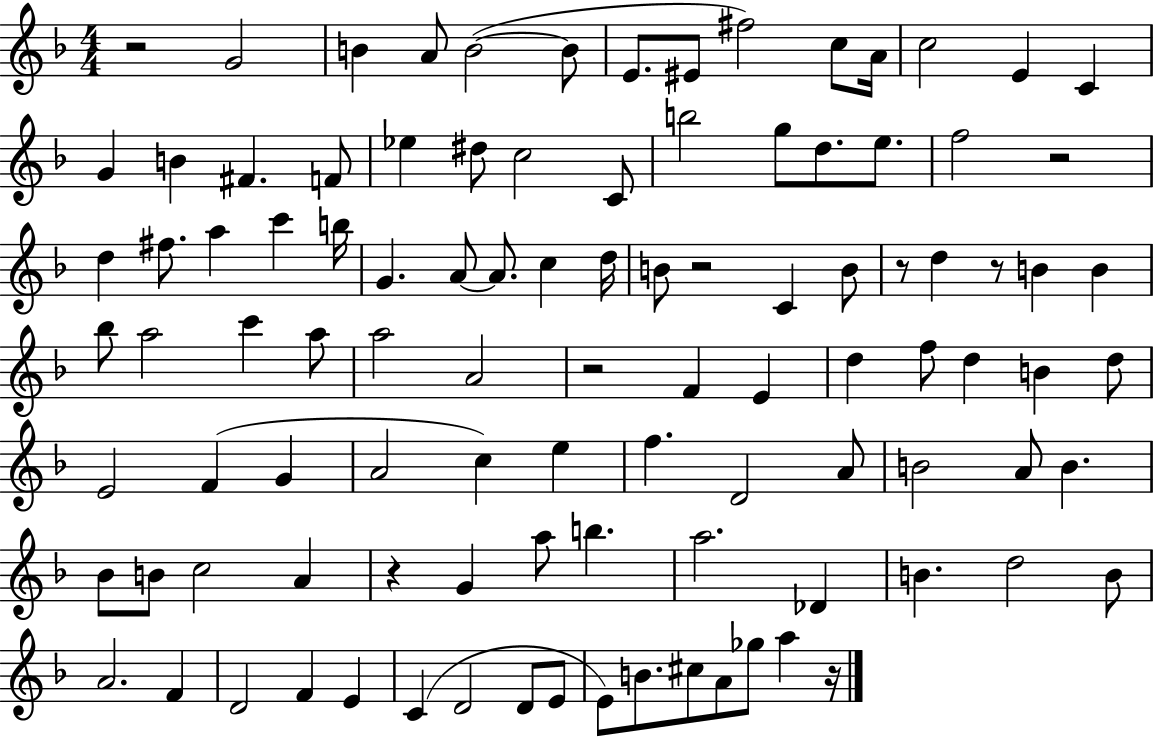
R/h G4/h B4/q A4/e B4/h B4/e E4/e. E#4/e F#5/h C5/e A4/s C5/h E4/q C4/q G4/q B4/q F#4/q. F4/e Eb5/q D#5/e C5/h C4/e B5/h G5/e D5/e. E5/e. F5/h R/h D5/q F#5/e. A5/q C6/q B5/s G4/q. A4/e A4/e. C5/q D5/s B4/e R/h C4/q B4/e R/e D5/q R/e B4/q B4/q Bb5/e A5/h C6/q A5/e A5/h A4/h R/h F4/q E4/q D5/q F5/e D5/q B4/q D5/e E4/h F4/q G4/q A4/h C5/q E5/q F5/q. D4/h A4/e B4/h A4/e B4/q. Bb4/e B4/e C5/h A4/q R/q G4/q A5/e B5/q. A5/h. Db4/q B4/q. D5/h B4/e A4/h. F4/q D4/h F4/q E4/q C4/q D4/h D4/e E4/e E4/e B4/e. C#5/e A4/e Gb5/e A5/q R/s